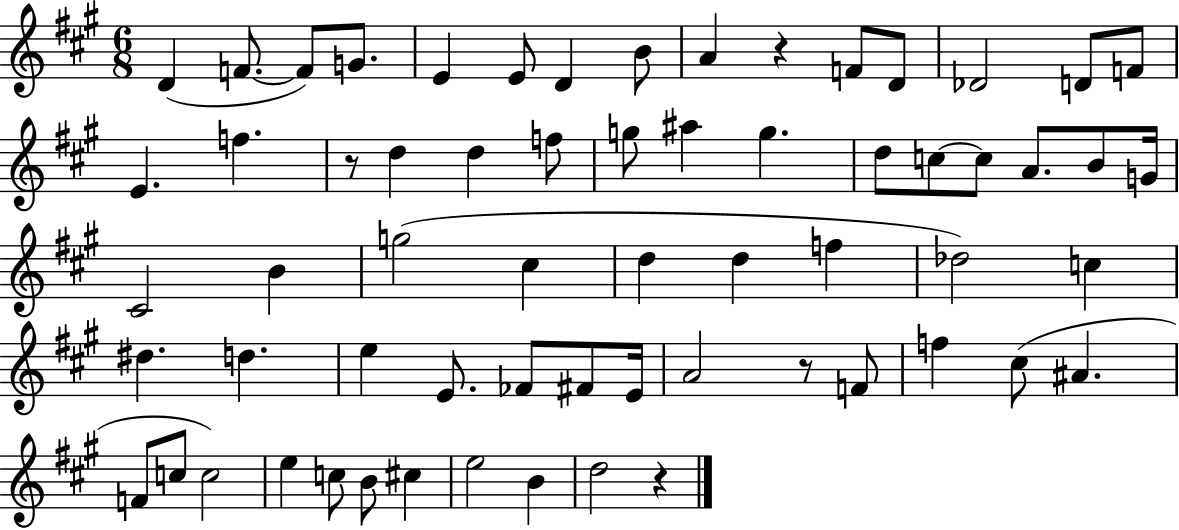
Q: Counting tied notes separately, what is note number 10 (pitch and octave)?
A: F4